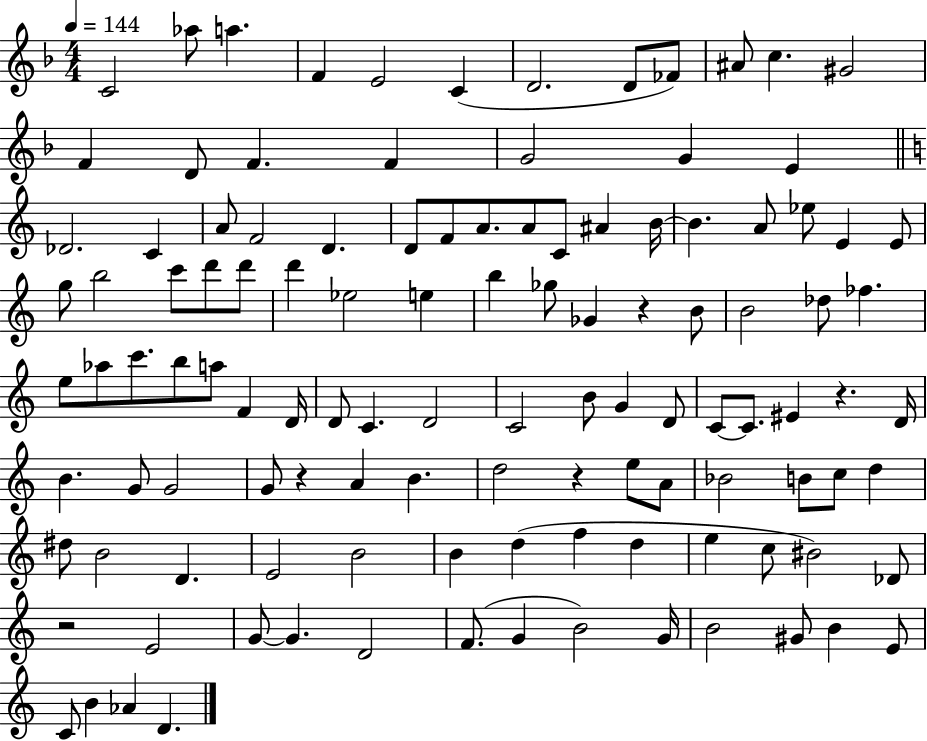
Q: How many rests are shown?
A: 5